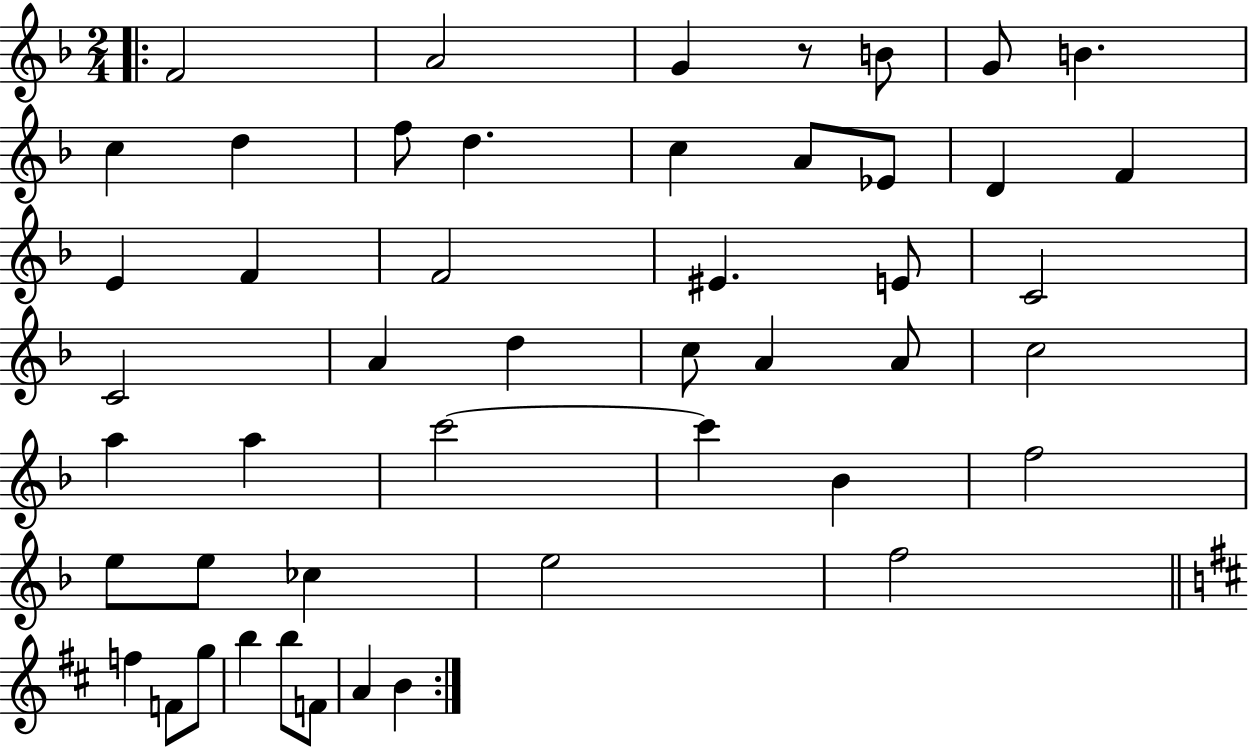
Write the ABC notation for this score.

X:1
T:
M:2/4
L:1/8
K:F
|: F4 | A4 | G2 z =B | G =B3 |
c2 d2 | f d3 | c2 A _E | D2 F2 |
E2 F2 | F4 | ^E3 =E | C4 |
C4 | A2 d2 | c A2 A | c4 |
a2 a2 | c'4- | c'2 B2 | f4 |
e e _c2 | e4 | f4 ||
K:Bm
=f2 =F g | b2 b =F | A2 B2 :|